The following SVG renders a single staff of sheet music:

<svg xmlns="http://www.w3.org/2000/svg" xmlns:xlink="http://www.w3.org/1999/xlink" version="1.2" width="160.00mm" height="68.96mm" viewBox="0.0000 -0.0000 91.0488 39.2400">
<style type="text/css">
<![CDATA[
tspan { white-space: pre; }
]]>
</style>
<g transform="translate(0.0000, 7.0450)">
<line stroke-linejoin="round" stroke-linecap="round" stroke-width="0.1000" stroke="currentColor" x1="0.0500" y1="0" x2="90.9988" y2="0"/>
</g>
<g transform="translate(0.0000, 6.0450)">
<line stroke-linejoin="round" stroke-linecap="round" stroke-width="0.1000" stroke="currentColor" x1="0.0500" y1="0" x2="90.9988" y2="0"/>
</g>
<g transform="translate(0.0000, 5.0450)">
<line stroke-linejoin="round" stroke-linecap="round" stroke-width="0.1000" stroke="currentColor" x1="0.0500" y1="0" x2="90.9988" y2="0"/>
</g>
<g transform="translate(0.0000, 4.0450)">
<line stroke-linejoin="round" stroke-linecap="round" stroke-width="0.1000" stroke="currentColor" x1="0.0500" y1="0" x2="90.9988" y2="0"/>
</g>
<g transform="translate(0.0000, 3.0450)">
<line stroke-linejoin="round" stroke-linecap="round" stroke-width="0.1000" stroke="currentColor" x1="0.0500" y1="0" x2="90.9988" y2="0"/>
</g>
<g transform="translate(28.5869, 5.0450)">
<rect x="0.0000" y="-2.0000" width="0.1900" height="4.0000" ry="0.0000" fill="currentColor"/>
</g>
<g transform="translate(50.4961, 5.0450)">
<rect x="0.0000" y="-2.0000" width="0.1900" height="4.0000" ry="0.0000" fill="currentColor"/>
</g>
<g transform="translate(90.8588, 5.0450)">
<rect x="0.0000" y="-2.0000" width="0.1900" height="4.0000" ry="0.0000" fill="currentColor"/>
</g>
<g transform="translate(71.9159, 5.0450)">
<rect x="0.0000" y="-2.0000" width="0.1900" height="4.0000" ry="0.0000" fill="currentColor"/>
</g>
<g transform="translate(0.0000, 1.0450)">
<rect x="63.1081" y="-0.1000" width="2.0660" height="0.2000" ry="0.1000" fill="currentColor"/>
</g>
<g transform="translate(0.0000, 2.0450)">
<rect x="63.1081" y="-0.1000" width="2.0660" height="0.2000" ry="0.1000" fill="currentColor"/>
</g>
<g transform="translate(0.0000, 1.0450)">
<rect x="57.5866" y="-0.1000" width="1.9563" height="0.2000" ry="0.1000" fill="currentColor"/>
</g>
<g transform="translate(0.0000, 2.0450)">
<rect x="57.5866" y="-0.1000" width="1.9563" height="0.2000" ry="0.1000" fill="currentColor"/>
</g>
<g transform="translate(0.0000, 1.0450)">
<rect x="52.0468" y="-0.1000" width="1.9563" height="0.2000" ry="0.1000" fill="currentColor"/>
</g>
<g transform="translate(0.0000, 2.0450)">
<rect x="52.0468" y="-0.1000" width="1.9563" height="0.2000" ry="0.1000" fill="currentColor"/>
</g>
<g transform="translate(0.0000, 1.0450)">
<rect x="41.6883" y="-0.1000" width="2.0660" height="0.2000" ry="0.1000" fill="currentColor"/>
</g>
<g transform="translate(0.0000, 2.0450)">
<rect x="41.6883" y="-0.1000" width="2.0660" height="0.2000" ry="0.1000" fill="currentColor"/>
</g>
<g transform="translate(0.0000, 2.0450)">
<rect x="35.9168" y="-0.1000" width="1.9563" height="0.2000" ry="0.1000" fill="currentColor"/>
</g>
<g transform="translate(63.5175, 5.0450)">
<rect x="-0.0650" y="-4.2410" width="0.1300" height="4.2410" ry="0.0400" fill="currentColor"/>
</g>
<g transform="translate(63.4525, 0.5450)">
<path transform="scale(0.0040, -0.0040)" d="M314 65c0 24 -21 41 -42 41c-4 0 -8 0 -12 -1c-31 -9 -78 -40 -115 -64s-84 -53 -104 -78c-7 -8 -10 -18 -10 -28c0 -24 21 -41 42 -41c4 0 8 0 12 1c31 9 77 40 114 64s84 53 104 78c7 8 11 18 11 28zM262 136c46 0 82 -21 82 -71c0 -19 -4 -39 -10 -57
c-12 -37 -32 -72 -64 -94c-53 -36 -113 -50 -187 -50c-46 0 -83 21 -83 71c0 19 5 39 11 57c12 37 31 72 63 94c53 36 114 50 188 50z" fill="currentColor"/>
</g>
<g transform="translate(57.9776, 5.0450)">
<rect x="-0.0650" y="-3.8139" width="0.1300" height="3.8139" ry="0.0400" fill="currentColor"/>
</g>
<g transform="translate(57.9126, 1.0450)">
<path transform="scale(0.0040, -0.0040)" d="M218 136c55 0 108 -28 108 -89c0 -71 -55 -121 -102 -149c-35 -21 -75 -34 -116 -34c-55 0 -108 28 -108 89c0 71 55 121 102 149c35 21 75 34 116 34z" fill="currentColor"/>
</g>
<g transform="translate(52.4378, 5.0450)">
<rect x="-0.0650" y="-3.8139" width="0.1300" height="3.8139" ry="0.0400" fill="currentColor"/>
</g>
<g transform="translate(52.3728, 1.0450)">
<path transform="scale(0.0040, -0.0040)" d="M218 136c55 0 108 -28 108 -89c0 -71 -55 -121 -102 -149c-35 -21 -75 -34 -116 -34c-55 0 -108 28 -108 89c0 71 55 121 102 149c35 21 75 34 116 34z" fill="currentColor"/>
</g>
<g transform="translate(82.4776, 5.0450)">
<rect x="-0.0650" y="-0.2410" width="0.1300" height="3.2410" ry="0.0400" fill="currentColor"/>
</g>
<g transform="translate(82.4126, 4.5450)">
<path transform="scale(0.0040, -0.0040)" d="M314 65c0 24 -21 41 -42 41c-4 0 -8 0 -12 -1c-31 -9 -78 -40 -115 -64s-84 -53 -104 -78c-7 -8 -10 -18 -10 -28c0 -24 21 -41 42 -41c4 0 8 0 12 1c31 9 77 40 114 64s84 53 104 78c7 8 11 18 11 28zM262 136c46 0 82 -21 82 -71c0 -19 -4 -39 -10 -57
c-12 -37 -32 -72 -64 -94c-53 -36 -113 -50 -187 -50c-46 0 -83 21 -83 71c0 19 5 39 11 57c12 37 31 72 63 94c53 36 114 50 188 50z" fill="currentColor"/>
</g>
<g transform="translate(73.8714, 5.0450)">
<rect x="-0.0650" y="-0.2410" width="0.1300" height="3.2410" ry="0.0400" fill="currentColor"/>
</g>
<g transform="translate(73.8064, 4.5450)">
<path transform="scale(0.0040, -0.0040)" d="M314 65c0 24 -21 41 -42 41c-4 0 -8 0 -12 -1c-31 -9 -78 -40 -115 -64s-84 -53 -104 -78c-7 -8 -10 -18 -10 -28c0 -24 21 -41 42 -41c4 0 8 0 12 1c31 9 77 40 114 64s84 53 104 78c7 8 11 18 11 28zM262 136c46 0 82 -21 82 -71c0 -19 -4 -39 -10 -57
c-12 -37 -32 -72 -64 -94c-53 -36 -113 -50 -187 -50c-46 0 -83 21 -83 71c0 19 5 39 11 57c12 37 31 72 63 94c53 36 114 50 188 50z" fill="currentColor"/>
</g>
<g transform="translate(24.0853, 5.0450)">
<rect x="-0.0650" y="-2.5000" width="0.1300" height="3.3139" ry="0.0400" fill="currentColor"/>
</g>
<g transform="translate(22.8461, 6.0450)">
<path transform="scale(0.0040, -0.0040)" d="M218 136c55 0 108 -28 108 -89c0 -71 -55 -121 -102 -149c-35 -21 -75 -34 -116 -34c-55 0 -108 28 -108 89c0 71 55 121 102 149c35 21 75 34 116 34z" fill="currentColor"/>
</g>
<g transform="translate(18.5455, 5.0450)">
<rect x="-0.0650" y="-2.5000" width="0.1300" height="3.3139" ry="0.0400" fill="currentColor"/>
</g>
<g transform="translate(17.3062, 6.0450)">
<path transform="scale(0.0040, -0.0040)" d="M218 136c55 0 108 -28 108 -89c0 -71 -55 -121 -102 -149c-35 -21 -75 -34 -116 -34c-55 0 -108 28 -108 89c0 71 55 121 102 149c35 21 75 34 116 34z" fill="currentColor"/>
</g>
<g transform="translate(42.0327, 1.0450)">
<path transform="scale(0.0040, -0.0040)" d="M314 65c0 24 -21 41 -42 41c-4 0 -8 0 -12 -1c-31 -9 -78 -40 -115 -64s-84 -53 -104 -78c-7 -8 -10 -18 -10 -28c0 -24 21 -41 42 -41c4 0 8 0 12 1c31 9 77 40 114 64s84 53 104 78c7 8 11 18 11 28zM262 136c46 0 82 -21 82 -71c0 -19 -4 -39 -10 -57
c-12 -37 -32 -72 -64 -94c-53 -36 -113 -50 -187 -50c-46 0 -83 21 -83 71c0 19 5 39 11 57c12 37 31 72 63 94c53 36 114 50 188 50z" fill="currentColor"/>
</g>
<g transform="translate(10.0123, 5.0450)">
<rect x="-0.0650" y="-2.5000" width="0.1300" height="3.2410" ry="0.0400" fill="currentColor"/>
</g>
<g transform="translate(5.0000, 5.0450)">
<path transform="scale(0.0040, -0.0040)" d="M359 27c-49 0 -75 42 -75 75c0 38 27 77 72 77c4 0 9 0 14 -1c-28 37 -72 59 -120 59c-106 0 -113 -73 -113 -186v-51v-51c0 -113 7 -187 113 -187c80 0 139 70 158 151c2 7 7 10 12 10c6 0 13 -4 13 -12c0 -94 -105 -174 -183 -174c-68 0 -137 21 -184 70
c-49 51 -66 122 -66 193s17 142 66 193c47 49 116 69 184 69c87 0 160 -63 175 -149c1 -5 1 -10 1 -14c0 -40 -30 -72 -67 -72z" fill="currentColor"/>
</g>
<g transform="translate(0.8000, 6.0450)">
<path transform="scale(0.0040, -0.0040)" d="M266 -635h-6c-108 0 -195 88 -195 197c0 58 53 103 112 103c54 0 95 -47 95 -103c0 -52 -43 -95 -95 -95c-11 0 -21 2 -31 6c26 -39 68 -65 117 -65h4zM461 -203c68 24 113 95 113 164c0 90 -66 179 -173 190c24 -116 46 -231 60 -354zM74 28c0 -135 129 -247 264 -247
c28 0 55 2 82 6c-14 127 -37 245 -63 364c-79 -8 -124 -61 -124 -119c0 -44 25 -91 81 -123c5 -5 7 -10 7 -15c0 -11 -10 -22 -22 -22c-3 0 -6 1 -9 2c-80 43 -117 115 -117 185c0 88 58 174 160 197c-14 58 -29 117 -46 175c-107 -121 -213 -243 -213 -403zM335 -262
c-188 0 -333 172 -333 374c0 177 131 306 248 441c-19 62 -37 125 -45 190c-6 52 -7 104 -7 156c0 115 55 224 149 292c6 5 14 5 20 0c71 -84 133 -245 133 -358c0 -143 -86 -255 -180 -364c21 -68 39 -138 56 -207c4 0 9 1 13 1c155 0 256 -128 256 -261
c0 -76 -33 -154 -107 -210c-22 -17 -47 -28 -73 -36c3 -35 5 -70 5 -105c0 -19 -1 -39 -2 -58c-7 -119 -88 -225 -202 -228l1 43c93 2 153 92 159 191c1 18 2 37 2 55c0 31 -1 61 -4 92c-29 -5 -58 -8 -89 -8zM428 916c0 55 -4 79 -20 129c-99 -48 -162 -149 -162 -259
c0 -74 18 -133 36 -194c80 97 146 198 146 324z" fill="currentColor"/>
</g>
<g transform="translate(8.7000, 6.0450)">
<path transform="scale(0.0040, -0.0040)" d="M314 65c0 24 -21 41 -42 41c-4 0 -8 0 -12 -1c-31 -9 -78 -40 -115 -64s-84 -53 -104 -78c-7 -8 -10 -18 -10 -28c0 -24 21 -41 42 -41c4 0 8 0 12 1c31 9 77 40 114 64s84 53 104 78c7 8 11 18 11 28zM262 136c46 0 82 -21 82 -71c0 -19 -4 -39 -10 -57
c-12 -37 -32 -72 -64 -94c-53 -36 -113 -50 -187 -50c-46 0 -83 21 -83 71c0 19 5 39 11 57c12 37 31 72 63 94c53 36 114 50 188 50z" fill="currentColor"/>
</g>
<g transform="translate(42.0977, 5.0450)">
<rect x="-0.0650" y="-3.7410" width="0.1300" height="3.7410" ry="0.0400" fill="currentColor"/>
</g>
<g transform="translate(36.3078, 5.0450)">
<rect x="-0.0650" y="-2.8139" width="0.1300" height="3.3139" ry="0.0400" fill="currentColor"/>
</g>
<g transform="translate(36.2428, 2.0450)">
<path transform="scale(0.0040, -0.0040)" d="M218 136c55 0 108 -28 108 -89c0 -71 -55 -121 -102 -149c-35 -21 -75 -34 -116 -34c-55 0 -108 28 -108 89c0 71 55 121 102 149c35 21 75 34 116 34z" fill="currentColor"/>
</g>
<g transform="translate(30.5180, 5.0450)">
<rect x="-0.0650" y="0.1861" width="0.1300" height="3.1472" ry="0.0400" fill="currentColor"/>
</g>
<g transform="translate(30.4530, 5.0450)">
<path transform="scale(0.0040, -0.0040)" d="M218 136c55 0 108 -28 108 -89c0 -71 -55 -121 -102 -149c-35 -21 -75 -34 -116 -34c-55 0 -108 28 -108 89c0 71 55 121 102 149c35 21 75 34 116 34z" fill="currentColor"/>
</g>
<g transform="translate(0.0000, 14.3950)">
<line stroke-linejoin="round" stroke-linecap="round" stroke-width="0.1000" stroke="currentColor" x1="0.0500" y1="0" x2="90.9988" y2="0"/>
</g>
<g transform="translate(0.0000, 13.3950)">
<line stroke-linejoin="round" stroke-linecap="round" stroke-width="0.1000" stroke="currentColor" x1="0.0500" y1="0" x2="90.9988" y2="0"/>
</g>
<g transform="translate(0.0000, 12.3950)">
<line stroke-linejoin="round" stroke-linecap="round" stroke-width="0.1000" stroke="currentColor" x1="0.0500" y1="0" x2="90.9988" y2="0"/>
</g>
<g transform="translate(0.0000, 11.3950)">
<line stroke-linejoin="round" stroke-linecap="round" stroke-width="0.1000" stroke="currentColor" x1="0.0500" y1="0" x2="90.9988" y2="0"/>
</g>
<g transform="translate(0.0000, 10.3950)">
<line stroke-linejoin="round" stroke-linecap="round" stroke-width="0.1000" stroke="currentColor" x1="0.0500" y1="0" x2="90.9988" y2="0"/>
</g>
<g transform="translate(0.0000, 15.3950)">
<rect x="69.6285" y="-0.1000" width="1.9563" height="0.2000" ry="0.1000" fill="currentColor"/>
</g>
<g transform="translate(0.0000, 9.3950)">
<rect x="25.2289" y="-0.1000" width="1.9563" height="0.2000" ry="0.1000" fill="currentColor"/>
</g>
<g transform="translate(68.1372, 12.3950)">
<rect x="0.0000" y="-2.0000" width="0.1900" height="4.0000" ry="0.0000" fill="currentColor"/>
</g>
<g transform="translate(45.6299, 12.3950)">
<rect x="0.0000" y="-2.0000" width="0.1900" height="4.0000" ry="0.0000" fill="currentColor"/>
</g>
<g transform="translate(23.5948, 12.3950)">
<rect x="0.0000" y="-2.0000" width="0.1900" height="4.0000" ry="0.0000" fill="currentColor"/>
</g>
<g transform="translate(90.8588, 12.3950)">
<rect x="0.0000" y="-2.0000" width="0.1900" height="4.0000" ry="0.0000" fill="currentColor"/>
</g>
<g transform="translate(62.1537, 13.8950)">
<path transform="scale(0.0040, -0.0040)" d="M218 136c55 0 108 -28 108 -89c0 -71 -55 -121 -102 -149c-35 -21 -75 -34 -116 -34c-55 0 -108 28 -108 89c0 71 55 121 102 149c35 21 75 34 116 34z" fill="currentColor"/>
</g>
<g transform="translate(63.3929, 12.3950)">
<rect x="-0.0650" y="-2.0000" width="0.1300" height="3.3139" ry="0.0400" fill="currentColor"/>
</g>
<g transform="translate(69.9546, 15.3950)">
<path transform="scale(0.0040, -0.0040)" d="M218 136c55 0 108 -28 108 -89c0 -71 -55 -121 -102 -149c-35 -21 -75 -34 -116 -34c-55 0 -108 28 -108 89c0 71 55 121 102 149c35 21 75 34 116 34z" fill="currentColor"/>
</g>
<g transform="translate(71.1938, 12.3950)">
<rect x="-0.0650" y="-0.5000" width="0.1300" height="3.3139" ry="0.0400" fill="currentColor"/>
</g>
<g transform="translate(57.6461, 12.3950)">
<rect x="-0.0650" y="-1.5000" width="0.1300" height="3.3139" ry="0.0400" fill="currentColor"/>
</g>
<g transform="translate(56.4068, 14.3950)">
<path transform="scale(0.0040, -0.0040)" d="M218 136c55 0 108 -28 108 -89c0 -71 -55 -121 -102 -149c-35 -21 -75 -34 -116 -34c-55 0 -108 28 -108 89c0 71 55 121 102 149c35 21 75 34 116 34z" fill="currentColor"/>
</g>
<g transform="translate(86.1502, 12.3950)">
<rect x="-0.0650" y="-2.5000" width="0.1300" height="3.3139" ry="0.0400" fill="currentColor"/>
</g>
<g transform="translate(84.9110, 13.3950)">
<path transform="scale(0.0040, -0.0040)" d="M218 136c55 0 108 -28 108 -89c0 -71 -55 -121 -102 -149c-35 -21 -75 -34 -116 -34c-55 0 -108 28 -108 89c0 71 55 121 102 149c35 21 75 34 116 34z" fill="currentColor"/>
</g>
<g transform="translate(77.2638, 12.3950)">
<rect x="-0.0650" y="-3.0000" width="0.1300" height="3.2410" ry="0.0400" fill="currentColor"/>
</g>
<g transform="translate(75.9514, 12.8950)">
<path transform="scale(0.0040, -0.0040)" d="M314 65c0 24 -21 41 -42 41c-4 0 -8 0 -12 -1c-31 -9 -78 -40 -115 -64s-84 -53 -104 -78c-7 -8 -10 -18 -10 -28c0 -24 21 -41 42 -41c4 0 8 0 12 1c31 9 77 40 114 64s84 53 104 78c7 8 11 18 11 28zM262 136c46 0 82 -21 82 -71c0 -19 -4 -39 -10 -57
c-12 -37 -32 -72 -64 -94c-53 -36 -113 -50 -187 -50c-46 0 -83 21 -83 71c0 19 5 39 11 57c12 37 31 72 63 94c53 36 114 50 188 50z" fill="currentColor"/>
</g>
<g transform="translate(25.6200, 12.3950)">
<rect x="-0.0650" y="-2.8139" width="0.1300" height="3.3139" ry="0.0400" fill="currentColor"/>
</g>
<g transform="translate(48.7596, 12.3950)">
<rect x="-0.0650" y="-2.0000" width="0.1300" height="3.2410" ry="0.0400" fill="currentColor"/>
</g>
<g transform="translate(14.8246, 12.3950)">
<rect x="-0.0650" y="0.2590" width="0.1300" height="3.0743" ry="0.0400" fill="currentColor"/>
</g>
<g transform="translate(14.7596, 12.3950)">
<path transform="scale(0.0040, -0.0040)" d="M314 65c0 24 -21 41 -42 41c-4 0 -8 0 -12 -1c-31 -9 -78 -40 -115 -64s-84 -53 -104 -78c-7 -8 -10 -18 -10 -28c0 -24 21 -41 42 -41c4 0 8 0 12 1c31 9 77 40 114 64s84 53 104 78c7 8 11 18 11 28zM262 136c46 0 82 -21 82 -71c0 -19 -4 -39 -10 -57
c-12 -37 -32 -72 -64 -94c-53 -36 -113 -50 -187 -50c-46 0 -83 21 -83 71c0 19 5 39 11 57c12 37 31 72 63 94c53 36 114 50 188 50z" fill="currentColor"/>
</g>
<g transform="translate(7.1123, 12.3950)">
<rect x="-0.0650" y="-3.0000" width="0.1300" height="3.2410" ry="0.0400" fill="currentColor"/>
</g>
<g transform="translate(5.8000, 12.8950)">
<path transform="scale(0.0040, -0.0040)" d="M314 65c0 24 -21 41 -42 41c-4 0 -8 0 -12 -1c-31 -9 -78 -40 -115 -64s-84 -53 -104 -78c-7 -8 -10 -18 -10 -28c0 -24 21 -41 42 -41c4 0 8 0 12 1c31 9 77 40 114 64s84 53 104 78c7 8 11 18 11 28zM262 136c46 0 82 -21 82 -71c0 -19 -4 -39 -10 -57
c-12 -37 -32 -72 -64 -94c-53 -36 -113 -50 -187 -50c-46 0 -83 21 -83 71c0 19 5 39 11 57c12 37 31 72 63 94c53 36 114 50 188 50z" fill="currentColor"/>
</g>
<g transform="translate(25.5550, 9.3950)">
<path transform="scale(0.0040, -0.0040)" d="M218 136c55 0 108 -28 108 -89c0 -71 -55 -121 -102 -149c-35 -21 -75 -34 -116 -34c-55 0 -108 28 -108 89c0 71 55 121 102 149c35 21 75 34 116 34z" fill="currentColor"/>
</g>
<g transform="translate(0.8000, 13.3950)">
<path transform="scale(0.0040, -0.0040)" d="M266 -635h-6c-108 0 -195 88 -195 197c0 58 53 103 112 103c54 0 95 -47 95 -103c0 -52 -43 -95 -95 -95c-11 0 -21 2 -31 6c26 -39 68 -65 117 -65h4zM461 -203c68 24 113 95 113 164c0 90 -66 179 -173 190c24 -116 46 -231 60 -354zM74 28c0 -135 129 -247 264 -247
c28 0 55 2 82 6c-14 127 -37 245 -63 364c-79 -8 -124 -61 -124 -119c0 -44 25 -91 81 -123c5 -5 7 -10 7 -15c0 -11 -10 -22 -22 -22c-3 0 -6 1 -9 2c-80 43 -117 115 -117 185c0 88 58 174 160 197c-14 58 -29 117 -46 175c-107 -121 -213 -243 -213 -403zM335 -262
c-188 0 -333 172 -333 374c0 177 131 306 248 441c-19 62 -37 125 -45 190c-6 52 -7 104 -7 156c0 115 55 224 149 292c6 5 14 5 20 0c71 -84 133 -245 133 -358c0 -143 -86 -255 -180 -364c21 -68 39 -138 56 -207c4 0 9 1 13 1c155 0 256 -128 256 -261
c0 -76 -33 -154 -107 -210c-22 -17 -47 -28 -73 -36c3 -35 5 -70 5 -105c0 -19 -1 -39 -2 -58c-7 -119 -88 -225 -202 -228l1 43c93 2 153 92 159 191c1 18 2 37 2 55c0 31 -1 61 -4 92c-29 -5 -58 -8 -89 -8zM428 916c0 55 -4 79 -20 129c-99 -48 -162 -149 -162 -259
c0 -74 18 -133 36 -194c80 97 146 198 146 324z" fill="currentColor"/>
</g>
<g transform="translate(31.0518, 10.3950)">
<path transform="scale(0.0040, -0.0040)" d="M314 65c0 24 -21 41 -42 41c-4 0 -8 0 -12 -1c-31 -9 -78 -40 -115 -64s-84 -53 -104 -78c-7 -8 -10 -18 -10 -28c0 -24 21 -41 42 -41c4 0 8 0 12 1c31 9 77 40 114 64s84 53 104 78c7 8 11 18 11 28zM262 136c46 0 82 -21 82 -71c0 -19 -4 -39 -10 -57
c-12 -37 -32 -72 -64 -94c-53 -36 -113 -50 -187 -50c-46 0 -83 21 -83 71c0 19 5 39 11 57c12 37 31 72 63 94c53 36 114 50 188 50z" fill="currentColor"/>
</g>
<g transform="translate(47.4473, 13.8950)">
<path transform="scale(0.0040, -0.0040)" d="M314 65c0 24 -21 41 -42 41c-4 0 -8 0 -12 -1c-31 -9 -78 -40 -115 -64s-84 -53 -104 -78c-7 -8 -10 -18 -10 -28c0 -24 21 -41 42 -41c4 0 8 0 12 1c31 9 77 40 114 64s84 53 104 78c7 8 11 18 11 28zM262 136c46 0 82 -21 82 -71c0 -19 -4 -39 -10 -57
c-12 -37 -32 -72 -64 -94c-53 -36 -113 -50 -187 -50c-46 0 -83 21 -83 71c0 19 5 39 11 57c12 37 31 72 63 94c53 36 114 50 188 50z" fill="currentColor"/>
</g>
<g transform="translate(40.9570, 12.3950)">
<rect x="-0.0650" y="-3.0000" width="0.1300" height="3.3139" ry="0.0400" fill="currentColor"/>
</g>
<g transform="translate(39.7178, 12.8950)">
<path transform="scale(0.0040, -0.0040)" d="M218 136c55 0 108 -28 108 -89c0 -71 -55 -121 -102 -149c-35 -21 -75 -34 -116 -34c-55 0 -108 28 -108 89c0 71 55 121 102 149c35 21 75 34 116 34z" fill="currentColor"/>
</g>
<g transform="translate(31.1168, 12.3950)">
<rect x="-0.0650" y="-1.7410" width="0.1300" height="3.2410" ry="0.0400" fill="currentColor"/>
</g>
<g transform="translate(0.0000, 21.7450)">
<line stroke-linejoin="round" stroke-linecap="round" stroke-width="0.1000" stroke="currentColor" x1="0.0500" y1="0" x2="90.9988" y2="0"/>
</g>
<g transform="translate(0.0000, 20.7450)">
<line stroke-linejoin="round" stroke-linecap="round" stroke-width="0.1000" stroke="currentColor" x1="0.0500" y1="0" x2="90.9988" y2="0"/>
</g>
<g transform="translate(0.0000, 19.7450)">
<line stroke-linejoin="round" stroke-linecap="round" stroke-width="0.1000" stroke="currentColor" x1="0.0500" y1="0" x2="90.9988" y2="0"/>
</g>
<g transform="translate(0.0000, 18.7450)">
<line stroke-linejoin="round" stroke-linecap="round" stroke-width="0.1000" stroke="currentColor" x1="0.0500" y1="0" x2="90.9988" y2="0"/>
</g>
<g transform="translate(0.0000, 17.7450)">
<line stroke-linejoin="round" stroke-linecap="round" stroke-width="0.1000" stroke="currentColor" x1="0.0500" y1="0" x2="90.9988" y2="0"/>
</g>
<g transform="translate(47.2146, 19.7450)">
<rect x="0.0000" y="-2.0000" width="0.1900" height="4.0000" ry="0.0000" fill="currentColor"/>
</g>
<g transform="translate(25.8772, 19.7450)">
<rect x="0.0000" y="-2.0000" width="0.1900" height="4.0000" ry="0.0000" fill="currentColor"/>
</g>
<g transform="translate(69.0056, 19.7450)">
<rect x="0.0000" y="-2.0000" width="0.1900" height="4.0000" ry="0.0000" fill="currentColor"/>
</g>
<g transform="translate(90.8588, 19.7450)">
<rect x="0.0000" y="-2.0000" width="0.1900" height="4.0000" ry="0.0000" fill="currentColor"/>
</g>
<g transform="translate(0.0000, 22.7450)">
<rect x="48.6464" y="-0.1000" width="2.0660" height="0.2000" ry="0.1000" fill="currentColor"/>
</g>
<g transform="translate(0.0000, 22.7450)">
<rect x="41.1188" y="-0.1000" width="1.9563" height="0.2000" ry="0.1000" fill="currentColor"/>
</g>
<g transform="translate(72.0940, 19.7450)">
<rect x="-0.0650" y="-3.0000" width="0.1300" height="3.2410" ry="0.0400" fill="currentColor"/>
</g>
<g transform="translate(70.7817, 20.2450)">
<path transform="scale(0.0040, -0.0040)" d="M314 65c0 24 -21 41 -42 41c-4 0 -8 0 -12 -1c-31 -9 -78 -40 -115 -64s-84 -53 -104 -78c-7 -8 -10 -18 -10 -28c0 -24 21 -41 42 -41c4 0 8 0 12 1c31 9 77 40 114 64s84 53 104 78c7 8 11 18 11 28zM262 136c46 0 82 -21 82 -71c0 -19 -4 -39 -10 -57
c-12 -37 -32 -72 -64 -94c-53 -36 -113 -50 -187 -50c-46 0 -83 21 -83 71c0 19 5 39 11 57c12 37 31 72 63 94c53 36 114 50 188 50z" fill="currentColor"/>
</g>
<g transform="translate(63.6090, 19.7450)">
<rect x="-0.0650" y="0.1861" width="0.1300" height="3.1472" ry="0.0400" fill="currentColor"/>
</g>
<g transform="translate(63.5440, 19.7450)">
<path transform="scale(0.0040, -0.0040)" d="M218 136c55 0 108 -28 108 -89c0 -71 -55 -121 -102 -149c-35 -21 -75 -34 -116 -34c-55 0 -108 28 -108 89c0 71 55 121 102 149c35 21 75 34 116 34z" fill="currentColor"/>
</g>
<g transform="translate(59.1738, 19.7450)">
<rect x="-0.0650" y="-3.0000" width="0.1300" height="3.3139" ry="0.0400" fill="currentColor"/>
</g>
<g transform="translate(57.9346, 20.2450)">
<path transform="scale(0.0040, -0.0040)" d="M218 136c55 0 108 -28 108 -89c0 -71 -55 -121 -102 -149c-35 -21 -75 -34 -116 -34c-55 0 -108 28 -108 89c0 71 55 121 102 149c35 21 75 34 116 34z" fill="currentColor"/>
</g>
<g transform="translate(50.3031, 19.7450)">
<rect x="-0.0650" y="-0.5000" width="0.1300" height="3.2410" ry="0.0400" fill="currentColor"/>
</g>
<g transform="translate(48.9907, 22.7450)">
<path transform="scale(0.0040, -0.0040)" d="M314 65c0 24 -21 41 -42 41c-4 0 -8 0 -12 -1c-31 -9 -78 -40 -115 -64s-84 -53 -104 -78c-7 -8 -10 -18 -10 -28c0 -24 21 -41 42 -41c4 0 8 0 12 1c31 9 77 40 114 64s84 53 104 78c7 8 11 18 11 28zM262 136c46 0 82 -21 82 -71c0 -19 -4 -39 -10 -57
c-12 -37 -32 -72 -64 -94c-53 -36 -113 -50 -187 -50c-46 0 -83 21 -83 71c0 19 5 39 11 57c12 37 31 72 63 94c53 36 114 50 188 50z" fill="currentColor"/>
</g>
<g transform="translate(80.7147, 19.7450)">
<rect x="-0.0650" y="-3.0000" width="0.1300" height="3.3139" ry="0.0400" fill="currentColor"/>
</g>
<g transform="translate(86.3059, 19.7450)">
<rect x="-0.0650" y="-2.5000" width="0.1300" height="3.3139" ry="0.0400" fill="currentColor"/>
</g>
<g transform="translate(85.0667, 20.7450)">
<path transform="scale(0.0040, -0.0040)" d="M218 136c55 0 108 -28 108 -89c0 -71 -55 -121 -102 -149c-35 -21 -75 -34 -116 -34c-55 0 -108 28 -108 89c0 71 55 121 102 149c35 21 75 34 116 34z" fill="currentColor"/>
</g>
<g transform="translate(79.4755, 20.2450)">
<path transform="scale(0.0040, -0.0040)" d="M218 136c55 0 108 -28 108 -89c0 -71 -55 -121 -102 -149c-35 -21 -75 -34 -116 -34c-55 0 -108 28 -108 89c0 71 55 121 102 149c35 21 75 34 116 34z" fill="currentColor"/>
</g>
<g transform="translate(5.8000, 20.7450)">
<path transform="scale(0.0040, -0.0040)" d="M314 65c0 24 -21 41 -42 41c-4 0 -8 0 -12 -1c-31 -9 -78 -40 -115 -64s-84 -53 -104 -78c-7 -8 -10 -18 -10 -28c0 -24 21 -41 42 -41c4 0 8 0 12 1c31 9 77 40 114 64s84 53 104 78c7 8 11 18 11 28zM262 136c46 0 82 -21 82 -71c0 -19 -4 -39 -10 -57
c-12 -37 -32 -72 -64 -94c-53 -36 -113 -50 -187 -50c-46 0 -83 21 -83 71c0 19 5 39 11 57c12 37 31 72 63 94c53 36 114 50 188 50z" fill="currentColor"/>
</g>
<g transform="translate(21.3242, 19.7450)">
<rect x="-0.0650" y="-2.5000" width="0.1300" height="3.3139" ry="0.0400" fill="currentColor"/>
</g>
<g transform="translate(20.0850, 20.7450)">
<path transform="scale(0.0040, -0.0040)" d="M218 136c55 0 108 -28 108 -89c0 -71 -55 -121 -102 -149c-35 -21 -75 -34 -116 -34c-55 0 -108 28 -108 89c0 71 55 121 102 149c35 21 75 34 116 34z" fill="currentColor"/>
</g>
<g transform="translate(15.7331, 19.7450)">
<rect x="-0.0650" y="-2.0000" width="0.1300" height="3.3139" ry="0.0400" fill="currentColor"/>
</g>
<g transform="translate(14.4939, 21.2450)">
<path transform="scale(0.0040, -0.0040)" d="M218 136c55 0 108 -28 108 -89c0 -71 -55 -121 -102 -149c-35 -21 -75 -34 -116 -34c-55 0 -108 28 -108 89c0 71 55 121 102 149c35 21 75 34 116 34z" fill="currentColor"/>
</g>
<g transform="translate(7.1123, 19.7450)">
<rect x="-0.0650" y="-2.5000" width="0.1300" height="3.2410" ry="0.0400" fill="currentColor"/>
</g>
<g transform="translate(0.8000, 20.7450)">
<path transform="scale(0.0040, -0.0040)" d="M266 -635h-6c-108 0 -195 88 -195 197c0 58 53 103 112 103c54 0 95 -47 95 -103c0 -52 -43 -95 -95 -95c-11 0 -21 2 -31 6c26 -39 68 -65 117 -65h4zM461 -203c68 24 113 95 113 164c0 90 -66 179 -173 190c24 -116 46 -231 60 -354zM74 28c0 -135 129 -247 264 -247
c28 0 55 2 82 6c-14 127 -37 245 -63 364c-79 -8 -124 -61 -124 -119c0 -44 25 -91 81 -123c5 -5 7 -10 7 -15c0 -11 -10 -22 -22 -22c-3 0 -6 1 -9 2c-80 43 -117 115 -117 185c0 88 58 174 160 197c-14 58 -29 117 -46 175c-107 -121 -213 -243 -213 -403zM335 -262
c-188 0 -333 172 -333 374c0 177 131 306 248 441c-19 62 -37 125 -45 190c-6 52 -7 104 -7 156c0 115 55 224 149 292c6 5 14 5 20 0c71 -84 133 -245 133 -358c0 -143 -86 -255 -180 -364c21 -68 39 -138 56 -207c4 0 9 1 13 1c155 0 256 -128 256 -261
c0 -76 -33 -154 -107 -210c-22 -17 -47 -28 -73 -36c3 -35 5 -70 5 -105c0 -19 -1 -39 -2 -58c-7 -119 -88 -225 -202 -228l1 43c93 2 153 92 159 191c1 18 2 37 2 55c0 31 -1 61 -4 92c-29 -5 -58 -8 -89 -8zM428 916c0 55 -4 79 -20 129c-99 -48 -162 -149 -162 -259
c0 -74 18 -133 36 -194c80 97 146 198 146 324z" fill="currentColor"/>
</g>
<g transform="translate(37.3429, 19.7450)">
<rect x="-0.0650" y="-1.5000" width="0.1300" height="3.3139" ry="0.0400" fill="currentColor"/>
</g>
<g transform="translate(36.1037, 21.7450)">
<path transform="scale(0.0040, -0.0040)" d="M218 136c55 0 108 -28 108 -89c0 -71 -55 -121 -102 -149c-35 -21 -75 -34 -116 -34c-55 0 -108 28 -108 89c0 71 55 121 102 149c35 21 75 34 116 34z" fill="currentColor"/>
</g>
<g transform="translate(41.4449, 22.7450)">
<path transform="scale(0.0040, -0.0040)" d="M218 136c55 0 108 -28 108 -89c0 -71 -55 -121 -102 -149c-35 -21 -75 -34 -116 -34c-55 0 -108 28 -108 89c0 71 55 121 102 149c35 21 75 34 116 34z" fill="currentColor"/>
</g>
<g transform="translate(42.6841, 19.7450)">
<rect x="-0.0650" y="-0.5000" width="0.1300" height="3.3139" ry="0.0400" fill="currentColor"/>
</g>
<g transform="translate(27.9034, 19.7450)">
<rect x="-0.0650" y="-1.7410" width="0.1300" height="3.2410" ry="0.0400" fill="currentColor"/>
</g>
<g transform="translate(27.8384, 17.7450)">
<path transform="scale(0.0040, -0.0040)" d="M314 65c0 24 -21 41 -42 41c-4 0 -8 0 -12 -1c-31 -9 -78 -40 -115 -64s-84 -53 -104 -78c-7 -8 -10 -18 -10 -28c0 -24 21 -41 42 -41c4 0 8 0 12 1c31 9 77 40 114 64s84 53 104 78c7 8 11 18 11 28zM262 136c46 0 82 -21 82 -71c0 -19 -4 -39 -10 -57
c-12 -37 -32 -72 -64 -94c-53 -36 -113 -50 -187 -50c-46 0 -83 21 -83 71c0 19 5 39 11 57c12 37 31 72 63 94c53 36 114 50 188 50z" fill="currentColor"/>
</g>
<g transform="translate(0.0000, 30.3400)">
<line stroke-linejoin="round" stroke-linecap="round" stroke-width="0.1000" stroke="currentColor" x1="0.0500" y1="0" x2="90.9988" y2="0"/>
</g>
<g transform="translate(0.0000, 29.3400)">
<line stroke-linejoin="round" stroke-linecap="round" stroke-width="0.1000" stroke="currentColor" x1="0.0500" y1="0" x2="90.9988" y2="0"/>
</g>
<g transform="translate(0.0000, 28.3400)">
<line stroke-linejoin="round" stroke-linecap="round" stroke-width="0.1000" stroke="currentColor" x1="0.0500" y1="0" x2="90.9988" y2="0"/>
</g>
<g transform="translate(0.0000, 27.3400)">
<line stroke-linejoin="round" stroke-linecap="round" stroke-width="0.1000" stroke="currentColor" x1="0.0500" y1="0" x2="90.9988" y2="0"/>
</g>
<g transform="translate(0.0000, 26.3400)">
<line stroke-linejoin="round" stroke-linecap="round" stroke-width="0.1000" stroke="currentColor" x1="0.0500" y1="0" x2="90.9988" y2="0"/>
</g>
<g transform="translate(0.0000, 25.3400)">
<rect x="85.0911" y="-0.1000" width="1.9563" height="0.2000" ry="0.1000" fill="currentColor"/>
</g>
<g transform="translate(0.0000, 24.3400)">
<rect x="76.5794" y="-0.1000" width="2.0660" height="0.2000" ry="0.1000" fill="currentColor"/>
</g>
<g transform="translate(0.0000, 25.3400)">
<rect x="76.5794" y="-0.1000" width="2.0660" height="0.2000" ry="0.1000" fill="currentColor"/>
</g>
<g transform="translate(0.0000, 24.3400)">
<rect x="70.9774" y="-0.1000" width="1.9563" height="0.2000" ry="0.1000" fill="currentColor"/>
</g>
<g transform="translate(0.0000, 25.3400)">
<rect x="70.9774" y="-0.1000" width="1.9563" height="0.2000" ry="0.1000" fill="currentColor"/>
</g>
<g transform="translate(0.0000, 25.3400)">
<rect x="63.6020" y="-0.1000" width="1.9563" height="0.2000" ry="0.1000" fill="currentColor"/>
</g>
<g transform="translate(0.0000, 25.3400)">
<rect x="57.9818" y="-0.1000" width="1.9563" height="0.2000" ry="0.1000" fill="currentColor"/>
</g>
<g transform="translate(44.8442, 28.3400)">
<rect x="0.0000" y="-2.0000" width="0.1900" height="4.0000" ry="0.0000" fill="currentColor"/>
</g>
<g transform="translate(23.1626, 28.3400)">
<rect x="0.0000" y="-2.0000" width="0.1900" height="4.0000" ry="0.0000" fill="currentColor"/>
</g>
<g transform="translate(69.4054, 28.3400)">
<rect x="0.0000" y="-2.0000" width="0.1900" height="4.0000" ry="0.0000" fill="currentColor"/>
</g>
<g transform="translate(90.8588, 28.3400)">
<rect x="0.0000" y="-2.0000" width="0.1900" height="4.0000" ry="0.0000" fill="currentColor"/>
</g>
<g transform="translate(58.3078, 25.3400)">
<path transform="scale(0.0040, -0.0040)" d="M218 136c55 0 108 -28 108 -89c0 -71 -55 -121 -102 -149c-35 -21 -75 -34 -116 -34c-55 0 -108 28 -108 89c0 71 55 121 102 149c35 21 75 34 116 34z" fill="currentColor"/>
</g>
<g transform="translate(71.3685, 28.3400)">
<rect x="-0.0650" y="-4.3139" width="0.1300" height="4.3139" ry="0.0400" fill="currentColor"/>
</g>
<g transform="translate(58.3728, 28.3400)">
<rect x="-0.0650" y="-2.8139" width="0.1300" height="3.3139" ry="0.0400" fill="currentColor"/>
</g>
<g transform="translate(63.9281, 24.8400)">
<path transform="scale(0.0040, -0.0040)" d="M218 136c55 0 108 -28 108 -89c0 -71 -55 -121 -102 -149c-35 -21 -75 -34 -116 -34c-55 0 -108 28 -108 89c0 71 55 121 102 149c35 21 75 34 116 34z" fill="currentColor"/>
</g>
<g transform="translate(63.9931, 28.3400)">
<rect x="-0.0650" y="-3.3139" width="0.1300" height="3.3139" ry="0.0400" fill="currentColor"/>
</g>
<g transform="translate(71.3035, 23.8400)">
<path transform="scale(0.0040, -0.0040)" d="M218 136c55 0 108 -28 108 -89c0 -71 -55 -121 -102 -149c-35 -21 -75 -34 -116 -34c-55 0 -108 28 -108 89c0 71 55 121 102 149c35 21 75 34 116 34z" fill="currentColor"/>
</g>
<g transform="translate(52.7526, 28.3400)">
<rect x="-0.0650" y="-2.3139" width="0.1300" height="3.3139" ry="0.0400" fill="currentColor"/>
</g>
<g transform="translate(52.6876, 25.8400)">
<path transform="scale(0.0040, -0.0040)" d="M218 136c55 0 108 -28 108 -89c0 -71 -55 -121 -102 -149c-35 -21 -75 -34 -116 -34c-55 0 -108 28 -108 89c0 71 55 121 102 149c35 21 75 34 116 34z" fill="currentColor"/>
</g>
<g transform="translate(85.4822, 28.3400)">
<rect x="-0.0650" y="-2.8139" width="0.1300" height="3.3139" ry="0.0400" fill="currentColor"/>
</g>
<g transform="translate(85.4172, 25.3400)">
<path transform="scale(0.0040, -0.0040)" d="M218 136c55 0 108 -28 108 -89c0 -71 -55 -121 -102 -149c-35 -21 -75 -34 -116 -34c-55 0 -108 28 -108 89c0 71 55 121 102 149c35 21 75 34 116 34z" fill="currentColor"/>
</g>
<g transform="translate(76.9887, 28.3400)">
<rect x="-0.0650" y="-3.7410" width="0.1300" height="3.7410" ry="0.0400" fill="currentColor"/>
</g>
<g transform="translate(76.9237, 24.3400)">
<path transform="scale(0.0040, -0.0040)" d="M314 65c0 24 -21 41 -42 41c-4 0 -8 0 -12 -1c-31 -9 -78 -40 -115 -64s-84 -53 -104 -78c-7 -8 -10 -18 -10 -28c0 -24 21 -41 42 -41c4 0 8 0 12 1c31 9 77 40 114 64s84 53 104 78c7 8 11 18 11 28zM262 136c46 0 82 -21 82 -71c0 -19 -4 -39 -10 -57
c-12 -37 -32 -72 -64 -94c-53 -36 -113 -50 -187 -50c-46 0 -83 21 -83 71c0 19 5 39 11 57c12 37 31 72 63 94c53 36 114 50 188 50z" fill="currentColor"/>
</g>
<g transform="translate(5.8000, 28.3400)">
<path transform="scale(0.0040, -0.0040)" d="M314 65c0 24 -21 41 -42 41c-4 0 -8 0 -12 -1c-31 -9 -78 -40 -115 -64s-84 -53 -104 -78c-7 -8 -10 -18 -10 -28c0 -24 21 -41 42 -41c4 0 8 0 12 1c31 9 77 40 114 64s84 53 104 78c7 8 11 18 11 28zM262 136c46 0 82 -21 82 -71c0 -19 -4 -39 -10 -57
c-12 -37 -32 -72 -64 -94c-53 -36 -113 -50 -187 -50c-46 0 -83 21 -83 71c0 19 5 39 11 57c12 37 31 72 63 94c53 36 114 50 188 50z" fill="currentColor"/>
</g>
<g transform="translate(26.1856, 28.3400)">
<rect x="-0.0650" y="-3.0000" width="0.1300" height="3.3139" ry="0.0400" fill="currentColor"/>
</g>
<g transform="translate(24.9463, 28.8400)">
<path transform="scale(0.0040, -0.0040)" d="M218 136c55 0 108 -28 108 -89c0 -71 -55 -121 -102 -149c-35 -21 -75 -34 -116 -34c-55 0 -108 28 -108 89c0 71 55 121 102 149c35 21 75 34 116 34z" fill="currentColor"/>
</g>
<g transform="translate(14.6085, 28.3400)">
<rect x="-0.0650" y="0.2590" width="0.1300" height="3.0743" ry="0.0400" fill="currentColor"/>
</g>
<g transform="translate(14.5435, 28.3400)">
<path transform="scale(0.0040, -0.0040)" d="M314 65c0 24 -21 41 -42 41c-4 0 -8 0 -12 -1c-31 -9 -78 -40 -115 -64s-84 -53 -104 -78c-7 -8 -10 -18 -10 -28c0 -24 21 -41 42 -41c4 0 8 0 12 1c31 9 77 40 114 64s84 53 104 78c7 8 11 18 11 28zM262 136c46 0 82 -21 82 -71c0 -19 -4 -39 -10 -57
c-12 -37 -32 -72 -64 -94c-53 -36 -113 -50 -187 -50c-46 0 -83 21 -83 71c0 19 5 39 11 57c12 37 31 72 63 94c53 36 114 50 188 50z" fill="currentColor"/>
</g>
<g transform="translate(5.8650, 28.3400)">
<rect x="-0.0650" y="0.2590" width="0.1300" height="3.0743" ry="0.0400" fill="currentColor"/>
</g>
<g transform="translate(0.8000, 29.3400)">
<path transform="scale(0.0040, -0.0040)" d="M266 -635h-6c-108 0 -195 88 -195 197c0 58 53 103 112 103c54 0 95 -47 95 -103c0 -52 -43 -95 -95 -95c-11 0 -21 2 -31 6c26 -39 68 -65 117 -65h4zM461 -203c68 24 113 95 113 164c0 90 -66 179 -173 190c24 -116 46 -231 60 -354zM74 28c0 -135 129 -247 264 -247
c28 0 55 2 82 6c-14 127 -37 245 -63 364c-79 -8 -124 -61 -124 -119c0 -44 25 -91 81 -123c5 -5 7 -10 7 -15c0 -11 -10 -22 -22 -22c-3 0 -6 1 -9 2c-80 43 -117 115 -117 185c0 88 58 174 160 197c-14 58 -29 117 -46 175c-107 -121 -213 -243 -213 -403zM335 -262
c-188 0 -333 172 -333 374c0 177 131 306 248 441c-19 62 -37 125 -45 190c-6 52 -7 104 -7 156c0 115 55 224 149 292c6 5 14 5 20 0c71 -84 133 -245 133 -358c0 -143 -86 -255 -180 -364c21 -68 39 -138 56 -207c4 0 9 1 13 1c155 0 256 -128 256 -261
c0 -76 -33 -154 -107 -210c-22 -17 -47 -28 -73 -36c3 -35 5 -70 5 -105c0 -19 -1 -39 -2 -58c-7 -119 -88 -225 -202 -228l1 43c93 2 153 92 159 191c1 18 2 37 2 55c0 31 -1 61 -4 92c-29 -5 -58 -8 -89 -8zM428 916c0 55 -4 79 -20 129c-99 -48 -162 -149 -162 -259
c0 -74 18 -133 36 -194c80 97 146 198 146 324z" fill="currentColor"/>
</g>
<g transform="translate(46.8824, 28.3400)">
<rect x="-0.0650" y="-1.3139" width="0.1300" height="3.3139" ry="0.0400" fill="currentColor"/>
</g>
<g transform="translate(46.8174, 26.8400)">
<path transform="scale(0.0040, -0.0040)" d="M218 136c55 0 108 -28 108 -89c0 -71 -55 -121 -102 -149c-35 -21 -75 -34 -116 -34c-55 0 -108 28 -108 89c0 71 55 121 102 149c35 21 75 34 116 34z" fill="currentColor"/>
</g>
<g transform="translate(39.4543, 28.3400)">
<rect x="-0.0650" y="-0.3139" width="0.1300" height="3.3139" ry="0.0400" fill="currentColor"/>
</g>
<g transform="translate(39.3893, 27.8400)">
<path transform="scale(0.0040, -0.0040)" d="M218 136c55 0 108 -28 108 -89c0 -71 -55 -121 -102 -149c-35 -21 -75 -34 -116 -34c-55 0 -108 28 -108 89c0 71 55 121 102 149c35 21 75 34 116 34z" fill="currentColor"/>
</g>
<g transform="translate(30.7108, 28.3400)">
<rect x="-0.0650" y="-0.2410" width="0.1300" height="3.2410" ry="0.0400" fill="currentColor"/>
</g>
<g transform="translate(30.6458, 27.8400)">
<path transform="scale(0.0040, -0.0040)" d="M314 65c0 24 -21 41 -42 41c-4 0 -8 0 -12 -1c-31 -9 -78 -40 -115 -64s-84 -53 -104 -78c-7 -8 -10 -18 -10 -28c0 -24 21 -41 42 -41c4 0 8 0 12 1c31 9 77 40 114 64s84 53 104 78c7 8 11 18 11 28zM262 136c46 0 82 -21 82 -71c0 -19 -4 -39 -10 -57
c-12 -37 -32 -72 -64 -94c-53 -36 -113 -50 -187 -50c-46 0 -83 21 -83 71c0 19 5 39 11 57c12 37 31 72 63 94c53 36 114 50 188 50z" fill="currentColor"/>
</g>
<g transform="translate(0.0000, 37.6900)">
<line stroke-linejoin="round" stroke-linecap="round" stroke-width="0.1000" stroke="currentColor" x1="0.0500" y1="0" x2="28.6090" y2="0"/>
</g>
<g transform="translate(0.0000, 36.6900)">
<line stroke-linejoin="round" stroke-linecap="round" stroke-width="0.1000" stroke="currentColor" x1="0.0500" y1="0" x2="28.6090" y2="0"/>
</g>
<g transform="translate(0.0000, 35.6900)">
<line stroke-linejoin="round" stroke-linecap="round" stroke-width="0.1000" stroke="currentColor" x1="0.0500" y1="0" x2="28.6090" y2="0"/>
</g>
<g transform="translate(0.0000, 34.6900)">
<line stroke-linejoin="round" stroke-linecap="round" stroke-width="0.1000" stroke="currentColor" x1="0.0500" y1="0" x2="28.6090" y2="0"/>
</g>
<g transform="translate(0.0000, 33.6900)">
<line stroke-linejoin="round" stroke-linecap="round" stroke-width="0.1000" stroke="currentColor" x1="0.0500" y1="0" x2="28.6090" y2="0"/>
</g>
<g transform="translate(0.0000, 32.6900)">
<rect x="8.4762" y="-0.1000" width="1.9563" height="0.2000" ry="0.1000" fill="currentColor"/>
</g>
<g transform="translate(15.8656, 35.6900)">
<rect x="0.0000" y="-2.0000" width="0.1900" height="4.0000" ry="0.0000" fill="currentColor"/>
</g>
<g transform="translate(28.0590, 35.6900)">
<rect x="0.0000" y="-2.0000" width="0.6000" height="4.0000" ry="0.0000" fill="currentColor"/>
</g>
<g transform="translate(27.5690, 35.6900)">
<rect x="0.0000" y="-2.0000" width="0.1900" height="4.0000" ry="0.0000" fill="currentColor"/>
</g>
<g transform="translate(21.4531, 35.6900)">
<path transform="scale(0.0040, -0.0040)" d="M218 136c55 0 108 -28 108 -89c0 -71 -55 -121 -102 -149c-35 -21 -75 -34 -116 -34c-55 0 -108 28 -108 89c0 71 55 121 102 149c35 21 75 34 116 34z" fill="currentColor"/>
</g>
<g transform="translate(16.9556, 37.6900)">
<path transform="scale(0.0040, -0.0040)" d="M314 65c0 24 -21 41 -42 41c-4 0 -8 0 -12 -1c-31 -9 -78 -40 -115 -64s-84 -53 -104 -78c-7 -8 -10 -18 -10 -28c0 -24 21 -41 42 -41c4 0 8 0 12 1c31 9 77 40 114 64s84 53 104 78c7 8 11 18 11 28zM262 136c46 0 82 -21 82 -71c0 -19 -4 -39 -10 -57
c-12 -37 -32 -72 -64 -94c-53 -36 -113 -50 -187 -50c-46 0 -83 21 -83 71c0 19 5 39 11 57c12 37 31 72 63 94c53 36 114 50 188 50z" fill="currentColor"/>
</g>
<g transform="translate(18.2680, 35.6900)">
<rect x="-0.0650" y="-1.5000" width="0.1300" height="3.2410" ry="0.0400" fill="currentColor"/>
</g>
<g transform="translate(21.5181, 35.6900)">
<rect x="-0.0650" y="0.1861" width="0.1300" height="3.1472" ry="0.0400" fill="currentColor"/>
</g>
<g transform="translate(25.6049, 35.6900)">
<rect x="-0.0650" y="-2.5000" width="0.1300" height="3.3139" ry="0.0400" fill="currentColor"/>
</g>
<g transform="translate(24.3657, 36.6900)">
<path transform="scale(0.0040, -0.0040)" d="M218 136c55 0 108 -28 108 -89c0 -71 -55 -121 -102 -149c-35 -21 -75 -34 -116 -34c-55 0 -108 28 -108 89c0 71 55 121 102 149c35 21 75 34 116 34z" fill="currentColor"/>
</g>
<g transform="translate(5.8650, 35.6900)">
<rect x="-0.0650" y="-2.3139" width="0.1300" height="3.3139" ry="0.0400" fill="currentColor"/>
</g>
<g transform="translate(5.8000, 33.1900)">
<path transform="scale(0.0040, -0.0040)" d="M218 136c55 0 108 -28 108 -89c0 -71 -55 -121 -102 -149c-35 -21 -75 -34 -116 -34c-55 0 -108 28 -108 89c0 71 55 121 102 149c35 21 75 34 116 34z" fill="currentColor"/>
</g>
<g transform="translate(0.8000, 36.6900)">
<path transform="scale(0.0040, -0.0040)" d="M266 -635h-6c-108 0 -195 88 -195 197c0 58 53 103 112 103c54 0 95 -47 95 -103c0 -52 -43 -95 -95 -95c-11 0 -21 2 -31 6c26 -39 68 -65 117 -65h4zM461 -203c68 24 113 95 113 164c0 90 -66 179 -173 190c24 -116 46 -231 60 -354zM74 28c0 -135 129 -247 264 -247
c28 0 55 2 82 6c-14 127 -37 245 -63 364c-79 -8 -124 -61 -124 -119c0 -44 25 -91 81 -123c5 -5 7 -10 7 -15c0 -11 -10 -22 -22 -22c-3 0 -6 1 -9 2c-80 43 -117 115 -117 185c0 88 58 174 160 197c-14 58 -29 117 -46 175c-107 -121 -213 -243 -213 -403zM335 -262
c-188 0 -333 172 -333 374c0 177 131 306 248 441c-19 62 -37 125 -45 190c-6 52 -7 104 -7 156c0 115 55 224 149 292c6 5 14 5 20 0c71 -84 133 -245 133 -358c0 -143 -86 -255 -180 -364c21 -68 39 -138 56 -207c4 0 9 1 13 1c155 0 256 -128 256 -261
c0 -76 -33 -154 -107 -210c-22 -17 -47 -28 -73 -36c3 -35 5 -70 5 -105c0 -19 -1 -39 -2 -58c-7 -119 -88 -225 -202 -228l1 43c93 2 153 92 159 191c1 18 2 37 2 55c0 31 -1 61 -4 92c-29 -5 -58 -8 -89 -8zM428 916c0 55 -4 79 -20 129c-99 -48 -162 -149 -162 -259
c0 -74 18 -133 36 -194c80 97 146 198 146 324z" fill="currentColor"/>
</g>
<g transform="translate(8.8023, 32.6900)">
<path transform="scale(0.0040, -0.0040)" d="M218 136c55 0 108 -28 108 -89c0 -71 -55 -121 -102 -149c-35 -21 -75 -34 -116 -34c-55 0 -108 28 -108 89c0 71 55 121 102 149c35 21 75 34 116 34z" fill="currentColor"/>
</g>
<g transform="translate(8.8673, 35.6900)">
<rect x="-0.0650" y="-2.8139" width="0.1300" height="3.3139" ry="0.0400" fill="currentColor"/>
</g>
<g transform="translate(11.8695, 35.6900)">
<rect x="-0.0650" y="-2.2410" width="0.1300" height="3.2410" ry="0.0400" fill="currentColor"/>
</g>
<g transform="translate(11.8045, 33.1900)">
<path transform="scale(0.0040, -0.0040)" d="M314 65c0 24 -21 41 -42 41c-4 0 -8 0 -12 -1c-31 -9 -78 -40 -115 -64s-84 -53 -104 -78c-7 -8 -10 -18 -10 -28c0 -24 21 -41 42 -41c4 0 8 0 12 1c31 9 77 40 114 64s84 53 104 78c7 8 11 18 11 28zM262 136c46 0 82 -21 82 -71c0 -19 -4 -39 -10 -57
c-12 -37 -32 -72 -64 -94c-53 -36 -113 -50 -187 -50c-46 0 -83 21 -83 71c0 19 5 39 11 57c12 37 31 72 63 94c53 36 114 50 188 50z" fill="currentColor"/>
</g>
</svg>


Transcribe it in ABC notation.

X:1
T:
M:C
L:1/8
K:C
G4 G2 G2 | B2 a2 c'4 | c'2 c'2 d'4 | c4 c4 |
A4 B4 | a2 f4 A2 | F4 E2 F2 | C2 A4 G2 |
G4 F2 G2 | f4 E2 C2 | C4 A2 B2 | A4 A2 G2 |
B4 B4 | A2 c4 c2 | e2 g2 a2 b2 | d'2 c'4 a2 |
g2 a2 g4 | E4 B2 G2 |]